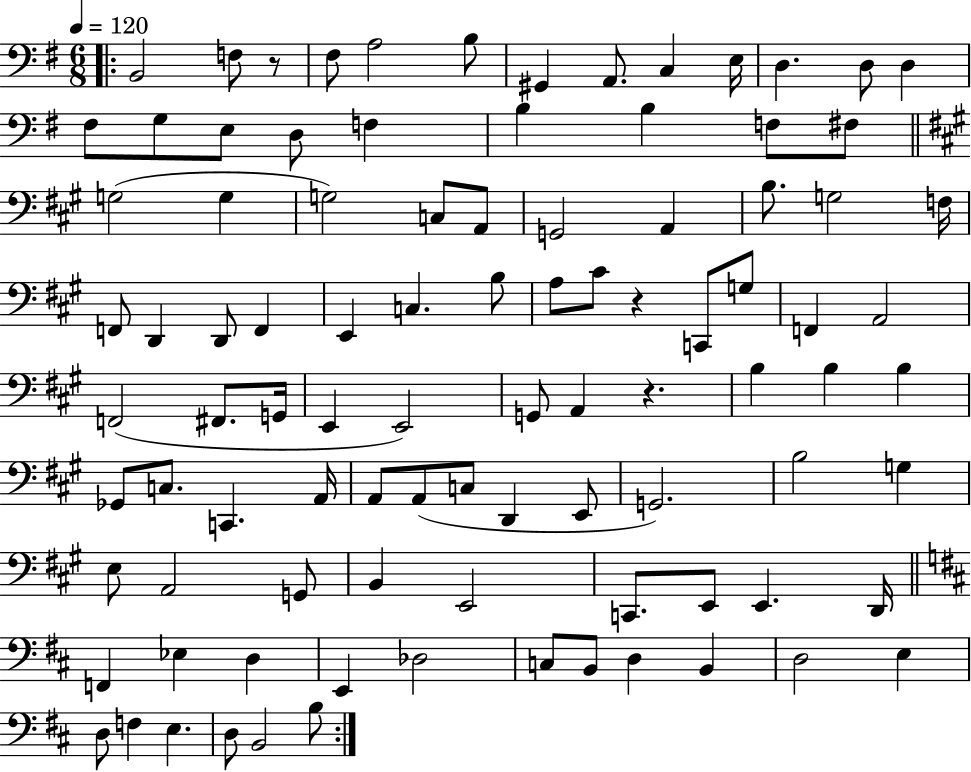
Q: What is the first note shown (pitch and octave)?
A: B2